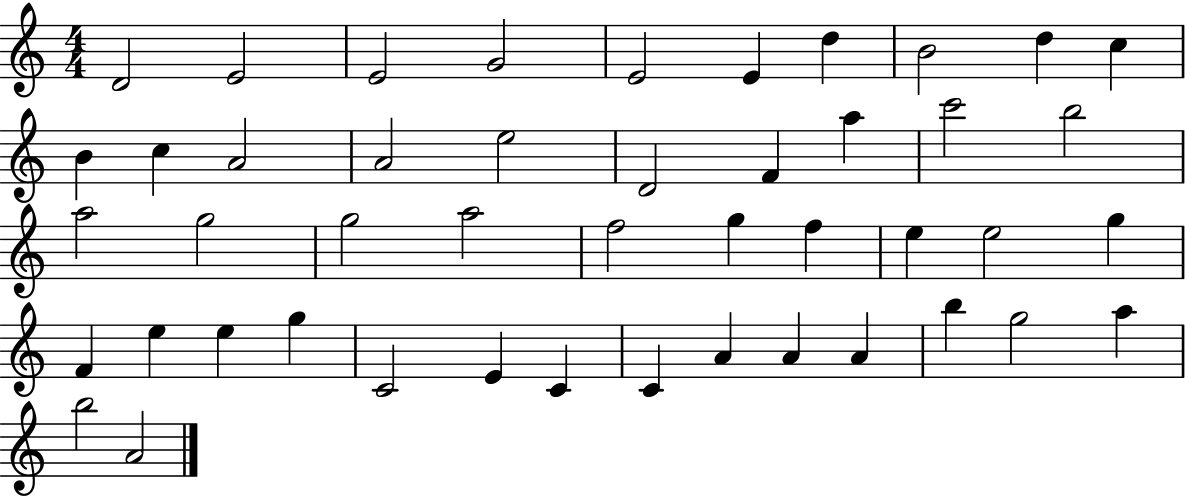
X:1
T:
M:4/4
L:1/8
K:C
D4 E4 | E4 G4 | E4 E2 d2 | B4 d2 c2 |
B2 c2 A4 | A4 e4 | D4 F2 a2 | c'4 b4 |
a4 g4 | g4 a4 | f4 g2 f2 | e2 e4 g2 |
F2 e2 e2 g2 | C4 E2 C2 | C2 A2 A2 A2 | b2 g4 a2 |
b4 A4 |]